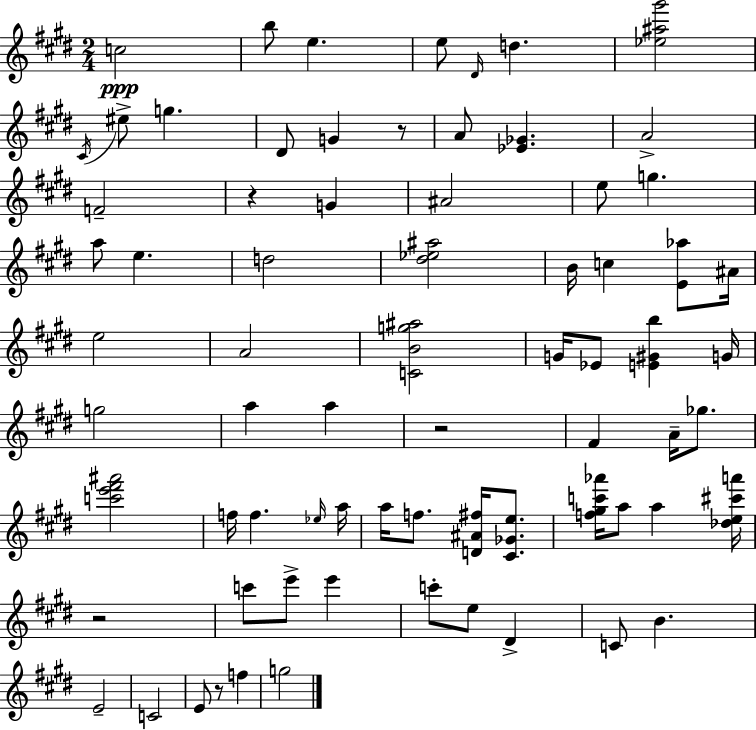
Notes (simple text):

C5/h B5/e E5/q. E5/e {D#4/s} D5/q. [Eb5,A#5,G#6]/h {C#4/s} E#5/e G5/q. D#4/e G4/q R/e A4/e [Eb4,Gb4]/q. A4/h F4/h R/q G4/q A#4/h E5/e G5/q. A5/e E5/q. D5/h [D#5,Eb5,A#5]/h B4/s C5/q [E4,Ab5]/e A#4/s E5/h A4/h [C4,B4,G5,A#5]/h G4/s Eb4/e [E4,G#4,B5]/q G4/s G5/h A5/q A5/q R/h F#4/q A4/s Gb5/e. [C6,E6,F#6,A#6]/h F5/s F5/q. {Eb5/s} A5/s A5/s F5/e. [D4,A#4,F#5]/s [C#4,Gb4,E5]/e. [F5,G#5,C6,Ab6]/s A5/e A5/q [Db5,E5,C#6,A6]/s R/h C6/e E6/e E6/q C6/e E5/e D#4/q C4/e B4/q. E4/h C4/h E4/e R/e F5/q G5/h